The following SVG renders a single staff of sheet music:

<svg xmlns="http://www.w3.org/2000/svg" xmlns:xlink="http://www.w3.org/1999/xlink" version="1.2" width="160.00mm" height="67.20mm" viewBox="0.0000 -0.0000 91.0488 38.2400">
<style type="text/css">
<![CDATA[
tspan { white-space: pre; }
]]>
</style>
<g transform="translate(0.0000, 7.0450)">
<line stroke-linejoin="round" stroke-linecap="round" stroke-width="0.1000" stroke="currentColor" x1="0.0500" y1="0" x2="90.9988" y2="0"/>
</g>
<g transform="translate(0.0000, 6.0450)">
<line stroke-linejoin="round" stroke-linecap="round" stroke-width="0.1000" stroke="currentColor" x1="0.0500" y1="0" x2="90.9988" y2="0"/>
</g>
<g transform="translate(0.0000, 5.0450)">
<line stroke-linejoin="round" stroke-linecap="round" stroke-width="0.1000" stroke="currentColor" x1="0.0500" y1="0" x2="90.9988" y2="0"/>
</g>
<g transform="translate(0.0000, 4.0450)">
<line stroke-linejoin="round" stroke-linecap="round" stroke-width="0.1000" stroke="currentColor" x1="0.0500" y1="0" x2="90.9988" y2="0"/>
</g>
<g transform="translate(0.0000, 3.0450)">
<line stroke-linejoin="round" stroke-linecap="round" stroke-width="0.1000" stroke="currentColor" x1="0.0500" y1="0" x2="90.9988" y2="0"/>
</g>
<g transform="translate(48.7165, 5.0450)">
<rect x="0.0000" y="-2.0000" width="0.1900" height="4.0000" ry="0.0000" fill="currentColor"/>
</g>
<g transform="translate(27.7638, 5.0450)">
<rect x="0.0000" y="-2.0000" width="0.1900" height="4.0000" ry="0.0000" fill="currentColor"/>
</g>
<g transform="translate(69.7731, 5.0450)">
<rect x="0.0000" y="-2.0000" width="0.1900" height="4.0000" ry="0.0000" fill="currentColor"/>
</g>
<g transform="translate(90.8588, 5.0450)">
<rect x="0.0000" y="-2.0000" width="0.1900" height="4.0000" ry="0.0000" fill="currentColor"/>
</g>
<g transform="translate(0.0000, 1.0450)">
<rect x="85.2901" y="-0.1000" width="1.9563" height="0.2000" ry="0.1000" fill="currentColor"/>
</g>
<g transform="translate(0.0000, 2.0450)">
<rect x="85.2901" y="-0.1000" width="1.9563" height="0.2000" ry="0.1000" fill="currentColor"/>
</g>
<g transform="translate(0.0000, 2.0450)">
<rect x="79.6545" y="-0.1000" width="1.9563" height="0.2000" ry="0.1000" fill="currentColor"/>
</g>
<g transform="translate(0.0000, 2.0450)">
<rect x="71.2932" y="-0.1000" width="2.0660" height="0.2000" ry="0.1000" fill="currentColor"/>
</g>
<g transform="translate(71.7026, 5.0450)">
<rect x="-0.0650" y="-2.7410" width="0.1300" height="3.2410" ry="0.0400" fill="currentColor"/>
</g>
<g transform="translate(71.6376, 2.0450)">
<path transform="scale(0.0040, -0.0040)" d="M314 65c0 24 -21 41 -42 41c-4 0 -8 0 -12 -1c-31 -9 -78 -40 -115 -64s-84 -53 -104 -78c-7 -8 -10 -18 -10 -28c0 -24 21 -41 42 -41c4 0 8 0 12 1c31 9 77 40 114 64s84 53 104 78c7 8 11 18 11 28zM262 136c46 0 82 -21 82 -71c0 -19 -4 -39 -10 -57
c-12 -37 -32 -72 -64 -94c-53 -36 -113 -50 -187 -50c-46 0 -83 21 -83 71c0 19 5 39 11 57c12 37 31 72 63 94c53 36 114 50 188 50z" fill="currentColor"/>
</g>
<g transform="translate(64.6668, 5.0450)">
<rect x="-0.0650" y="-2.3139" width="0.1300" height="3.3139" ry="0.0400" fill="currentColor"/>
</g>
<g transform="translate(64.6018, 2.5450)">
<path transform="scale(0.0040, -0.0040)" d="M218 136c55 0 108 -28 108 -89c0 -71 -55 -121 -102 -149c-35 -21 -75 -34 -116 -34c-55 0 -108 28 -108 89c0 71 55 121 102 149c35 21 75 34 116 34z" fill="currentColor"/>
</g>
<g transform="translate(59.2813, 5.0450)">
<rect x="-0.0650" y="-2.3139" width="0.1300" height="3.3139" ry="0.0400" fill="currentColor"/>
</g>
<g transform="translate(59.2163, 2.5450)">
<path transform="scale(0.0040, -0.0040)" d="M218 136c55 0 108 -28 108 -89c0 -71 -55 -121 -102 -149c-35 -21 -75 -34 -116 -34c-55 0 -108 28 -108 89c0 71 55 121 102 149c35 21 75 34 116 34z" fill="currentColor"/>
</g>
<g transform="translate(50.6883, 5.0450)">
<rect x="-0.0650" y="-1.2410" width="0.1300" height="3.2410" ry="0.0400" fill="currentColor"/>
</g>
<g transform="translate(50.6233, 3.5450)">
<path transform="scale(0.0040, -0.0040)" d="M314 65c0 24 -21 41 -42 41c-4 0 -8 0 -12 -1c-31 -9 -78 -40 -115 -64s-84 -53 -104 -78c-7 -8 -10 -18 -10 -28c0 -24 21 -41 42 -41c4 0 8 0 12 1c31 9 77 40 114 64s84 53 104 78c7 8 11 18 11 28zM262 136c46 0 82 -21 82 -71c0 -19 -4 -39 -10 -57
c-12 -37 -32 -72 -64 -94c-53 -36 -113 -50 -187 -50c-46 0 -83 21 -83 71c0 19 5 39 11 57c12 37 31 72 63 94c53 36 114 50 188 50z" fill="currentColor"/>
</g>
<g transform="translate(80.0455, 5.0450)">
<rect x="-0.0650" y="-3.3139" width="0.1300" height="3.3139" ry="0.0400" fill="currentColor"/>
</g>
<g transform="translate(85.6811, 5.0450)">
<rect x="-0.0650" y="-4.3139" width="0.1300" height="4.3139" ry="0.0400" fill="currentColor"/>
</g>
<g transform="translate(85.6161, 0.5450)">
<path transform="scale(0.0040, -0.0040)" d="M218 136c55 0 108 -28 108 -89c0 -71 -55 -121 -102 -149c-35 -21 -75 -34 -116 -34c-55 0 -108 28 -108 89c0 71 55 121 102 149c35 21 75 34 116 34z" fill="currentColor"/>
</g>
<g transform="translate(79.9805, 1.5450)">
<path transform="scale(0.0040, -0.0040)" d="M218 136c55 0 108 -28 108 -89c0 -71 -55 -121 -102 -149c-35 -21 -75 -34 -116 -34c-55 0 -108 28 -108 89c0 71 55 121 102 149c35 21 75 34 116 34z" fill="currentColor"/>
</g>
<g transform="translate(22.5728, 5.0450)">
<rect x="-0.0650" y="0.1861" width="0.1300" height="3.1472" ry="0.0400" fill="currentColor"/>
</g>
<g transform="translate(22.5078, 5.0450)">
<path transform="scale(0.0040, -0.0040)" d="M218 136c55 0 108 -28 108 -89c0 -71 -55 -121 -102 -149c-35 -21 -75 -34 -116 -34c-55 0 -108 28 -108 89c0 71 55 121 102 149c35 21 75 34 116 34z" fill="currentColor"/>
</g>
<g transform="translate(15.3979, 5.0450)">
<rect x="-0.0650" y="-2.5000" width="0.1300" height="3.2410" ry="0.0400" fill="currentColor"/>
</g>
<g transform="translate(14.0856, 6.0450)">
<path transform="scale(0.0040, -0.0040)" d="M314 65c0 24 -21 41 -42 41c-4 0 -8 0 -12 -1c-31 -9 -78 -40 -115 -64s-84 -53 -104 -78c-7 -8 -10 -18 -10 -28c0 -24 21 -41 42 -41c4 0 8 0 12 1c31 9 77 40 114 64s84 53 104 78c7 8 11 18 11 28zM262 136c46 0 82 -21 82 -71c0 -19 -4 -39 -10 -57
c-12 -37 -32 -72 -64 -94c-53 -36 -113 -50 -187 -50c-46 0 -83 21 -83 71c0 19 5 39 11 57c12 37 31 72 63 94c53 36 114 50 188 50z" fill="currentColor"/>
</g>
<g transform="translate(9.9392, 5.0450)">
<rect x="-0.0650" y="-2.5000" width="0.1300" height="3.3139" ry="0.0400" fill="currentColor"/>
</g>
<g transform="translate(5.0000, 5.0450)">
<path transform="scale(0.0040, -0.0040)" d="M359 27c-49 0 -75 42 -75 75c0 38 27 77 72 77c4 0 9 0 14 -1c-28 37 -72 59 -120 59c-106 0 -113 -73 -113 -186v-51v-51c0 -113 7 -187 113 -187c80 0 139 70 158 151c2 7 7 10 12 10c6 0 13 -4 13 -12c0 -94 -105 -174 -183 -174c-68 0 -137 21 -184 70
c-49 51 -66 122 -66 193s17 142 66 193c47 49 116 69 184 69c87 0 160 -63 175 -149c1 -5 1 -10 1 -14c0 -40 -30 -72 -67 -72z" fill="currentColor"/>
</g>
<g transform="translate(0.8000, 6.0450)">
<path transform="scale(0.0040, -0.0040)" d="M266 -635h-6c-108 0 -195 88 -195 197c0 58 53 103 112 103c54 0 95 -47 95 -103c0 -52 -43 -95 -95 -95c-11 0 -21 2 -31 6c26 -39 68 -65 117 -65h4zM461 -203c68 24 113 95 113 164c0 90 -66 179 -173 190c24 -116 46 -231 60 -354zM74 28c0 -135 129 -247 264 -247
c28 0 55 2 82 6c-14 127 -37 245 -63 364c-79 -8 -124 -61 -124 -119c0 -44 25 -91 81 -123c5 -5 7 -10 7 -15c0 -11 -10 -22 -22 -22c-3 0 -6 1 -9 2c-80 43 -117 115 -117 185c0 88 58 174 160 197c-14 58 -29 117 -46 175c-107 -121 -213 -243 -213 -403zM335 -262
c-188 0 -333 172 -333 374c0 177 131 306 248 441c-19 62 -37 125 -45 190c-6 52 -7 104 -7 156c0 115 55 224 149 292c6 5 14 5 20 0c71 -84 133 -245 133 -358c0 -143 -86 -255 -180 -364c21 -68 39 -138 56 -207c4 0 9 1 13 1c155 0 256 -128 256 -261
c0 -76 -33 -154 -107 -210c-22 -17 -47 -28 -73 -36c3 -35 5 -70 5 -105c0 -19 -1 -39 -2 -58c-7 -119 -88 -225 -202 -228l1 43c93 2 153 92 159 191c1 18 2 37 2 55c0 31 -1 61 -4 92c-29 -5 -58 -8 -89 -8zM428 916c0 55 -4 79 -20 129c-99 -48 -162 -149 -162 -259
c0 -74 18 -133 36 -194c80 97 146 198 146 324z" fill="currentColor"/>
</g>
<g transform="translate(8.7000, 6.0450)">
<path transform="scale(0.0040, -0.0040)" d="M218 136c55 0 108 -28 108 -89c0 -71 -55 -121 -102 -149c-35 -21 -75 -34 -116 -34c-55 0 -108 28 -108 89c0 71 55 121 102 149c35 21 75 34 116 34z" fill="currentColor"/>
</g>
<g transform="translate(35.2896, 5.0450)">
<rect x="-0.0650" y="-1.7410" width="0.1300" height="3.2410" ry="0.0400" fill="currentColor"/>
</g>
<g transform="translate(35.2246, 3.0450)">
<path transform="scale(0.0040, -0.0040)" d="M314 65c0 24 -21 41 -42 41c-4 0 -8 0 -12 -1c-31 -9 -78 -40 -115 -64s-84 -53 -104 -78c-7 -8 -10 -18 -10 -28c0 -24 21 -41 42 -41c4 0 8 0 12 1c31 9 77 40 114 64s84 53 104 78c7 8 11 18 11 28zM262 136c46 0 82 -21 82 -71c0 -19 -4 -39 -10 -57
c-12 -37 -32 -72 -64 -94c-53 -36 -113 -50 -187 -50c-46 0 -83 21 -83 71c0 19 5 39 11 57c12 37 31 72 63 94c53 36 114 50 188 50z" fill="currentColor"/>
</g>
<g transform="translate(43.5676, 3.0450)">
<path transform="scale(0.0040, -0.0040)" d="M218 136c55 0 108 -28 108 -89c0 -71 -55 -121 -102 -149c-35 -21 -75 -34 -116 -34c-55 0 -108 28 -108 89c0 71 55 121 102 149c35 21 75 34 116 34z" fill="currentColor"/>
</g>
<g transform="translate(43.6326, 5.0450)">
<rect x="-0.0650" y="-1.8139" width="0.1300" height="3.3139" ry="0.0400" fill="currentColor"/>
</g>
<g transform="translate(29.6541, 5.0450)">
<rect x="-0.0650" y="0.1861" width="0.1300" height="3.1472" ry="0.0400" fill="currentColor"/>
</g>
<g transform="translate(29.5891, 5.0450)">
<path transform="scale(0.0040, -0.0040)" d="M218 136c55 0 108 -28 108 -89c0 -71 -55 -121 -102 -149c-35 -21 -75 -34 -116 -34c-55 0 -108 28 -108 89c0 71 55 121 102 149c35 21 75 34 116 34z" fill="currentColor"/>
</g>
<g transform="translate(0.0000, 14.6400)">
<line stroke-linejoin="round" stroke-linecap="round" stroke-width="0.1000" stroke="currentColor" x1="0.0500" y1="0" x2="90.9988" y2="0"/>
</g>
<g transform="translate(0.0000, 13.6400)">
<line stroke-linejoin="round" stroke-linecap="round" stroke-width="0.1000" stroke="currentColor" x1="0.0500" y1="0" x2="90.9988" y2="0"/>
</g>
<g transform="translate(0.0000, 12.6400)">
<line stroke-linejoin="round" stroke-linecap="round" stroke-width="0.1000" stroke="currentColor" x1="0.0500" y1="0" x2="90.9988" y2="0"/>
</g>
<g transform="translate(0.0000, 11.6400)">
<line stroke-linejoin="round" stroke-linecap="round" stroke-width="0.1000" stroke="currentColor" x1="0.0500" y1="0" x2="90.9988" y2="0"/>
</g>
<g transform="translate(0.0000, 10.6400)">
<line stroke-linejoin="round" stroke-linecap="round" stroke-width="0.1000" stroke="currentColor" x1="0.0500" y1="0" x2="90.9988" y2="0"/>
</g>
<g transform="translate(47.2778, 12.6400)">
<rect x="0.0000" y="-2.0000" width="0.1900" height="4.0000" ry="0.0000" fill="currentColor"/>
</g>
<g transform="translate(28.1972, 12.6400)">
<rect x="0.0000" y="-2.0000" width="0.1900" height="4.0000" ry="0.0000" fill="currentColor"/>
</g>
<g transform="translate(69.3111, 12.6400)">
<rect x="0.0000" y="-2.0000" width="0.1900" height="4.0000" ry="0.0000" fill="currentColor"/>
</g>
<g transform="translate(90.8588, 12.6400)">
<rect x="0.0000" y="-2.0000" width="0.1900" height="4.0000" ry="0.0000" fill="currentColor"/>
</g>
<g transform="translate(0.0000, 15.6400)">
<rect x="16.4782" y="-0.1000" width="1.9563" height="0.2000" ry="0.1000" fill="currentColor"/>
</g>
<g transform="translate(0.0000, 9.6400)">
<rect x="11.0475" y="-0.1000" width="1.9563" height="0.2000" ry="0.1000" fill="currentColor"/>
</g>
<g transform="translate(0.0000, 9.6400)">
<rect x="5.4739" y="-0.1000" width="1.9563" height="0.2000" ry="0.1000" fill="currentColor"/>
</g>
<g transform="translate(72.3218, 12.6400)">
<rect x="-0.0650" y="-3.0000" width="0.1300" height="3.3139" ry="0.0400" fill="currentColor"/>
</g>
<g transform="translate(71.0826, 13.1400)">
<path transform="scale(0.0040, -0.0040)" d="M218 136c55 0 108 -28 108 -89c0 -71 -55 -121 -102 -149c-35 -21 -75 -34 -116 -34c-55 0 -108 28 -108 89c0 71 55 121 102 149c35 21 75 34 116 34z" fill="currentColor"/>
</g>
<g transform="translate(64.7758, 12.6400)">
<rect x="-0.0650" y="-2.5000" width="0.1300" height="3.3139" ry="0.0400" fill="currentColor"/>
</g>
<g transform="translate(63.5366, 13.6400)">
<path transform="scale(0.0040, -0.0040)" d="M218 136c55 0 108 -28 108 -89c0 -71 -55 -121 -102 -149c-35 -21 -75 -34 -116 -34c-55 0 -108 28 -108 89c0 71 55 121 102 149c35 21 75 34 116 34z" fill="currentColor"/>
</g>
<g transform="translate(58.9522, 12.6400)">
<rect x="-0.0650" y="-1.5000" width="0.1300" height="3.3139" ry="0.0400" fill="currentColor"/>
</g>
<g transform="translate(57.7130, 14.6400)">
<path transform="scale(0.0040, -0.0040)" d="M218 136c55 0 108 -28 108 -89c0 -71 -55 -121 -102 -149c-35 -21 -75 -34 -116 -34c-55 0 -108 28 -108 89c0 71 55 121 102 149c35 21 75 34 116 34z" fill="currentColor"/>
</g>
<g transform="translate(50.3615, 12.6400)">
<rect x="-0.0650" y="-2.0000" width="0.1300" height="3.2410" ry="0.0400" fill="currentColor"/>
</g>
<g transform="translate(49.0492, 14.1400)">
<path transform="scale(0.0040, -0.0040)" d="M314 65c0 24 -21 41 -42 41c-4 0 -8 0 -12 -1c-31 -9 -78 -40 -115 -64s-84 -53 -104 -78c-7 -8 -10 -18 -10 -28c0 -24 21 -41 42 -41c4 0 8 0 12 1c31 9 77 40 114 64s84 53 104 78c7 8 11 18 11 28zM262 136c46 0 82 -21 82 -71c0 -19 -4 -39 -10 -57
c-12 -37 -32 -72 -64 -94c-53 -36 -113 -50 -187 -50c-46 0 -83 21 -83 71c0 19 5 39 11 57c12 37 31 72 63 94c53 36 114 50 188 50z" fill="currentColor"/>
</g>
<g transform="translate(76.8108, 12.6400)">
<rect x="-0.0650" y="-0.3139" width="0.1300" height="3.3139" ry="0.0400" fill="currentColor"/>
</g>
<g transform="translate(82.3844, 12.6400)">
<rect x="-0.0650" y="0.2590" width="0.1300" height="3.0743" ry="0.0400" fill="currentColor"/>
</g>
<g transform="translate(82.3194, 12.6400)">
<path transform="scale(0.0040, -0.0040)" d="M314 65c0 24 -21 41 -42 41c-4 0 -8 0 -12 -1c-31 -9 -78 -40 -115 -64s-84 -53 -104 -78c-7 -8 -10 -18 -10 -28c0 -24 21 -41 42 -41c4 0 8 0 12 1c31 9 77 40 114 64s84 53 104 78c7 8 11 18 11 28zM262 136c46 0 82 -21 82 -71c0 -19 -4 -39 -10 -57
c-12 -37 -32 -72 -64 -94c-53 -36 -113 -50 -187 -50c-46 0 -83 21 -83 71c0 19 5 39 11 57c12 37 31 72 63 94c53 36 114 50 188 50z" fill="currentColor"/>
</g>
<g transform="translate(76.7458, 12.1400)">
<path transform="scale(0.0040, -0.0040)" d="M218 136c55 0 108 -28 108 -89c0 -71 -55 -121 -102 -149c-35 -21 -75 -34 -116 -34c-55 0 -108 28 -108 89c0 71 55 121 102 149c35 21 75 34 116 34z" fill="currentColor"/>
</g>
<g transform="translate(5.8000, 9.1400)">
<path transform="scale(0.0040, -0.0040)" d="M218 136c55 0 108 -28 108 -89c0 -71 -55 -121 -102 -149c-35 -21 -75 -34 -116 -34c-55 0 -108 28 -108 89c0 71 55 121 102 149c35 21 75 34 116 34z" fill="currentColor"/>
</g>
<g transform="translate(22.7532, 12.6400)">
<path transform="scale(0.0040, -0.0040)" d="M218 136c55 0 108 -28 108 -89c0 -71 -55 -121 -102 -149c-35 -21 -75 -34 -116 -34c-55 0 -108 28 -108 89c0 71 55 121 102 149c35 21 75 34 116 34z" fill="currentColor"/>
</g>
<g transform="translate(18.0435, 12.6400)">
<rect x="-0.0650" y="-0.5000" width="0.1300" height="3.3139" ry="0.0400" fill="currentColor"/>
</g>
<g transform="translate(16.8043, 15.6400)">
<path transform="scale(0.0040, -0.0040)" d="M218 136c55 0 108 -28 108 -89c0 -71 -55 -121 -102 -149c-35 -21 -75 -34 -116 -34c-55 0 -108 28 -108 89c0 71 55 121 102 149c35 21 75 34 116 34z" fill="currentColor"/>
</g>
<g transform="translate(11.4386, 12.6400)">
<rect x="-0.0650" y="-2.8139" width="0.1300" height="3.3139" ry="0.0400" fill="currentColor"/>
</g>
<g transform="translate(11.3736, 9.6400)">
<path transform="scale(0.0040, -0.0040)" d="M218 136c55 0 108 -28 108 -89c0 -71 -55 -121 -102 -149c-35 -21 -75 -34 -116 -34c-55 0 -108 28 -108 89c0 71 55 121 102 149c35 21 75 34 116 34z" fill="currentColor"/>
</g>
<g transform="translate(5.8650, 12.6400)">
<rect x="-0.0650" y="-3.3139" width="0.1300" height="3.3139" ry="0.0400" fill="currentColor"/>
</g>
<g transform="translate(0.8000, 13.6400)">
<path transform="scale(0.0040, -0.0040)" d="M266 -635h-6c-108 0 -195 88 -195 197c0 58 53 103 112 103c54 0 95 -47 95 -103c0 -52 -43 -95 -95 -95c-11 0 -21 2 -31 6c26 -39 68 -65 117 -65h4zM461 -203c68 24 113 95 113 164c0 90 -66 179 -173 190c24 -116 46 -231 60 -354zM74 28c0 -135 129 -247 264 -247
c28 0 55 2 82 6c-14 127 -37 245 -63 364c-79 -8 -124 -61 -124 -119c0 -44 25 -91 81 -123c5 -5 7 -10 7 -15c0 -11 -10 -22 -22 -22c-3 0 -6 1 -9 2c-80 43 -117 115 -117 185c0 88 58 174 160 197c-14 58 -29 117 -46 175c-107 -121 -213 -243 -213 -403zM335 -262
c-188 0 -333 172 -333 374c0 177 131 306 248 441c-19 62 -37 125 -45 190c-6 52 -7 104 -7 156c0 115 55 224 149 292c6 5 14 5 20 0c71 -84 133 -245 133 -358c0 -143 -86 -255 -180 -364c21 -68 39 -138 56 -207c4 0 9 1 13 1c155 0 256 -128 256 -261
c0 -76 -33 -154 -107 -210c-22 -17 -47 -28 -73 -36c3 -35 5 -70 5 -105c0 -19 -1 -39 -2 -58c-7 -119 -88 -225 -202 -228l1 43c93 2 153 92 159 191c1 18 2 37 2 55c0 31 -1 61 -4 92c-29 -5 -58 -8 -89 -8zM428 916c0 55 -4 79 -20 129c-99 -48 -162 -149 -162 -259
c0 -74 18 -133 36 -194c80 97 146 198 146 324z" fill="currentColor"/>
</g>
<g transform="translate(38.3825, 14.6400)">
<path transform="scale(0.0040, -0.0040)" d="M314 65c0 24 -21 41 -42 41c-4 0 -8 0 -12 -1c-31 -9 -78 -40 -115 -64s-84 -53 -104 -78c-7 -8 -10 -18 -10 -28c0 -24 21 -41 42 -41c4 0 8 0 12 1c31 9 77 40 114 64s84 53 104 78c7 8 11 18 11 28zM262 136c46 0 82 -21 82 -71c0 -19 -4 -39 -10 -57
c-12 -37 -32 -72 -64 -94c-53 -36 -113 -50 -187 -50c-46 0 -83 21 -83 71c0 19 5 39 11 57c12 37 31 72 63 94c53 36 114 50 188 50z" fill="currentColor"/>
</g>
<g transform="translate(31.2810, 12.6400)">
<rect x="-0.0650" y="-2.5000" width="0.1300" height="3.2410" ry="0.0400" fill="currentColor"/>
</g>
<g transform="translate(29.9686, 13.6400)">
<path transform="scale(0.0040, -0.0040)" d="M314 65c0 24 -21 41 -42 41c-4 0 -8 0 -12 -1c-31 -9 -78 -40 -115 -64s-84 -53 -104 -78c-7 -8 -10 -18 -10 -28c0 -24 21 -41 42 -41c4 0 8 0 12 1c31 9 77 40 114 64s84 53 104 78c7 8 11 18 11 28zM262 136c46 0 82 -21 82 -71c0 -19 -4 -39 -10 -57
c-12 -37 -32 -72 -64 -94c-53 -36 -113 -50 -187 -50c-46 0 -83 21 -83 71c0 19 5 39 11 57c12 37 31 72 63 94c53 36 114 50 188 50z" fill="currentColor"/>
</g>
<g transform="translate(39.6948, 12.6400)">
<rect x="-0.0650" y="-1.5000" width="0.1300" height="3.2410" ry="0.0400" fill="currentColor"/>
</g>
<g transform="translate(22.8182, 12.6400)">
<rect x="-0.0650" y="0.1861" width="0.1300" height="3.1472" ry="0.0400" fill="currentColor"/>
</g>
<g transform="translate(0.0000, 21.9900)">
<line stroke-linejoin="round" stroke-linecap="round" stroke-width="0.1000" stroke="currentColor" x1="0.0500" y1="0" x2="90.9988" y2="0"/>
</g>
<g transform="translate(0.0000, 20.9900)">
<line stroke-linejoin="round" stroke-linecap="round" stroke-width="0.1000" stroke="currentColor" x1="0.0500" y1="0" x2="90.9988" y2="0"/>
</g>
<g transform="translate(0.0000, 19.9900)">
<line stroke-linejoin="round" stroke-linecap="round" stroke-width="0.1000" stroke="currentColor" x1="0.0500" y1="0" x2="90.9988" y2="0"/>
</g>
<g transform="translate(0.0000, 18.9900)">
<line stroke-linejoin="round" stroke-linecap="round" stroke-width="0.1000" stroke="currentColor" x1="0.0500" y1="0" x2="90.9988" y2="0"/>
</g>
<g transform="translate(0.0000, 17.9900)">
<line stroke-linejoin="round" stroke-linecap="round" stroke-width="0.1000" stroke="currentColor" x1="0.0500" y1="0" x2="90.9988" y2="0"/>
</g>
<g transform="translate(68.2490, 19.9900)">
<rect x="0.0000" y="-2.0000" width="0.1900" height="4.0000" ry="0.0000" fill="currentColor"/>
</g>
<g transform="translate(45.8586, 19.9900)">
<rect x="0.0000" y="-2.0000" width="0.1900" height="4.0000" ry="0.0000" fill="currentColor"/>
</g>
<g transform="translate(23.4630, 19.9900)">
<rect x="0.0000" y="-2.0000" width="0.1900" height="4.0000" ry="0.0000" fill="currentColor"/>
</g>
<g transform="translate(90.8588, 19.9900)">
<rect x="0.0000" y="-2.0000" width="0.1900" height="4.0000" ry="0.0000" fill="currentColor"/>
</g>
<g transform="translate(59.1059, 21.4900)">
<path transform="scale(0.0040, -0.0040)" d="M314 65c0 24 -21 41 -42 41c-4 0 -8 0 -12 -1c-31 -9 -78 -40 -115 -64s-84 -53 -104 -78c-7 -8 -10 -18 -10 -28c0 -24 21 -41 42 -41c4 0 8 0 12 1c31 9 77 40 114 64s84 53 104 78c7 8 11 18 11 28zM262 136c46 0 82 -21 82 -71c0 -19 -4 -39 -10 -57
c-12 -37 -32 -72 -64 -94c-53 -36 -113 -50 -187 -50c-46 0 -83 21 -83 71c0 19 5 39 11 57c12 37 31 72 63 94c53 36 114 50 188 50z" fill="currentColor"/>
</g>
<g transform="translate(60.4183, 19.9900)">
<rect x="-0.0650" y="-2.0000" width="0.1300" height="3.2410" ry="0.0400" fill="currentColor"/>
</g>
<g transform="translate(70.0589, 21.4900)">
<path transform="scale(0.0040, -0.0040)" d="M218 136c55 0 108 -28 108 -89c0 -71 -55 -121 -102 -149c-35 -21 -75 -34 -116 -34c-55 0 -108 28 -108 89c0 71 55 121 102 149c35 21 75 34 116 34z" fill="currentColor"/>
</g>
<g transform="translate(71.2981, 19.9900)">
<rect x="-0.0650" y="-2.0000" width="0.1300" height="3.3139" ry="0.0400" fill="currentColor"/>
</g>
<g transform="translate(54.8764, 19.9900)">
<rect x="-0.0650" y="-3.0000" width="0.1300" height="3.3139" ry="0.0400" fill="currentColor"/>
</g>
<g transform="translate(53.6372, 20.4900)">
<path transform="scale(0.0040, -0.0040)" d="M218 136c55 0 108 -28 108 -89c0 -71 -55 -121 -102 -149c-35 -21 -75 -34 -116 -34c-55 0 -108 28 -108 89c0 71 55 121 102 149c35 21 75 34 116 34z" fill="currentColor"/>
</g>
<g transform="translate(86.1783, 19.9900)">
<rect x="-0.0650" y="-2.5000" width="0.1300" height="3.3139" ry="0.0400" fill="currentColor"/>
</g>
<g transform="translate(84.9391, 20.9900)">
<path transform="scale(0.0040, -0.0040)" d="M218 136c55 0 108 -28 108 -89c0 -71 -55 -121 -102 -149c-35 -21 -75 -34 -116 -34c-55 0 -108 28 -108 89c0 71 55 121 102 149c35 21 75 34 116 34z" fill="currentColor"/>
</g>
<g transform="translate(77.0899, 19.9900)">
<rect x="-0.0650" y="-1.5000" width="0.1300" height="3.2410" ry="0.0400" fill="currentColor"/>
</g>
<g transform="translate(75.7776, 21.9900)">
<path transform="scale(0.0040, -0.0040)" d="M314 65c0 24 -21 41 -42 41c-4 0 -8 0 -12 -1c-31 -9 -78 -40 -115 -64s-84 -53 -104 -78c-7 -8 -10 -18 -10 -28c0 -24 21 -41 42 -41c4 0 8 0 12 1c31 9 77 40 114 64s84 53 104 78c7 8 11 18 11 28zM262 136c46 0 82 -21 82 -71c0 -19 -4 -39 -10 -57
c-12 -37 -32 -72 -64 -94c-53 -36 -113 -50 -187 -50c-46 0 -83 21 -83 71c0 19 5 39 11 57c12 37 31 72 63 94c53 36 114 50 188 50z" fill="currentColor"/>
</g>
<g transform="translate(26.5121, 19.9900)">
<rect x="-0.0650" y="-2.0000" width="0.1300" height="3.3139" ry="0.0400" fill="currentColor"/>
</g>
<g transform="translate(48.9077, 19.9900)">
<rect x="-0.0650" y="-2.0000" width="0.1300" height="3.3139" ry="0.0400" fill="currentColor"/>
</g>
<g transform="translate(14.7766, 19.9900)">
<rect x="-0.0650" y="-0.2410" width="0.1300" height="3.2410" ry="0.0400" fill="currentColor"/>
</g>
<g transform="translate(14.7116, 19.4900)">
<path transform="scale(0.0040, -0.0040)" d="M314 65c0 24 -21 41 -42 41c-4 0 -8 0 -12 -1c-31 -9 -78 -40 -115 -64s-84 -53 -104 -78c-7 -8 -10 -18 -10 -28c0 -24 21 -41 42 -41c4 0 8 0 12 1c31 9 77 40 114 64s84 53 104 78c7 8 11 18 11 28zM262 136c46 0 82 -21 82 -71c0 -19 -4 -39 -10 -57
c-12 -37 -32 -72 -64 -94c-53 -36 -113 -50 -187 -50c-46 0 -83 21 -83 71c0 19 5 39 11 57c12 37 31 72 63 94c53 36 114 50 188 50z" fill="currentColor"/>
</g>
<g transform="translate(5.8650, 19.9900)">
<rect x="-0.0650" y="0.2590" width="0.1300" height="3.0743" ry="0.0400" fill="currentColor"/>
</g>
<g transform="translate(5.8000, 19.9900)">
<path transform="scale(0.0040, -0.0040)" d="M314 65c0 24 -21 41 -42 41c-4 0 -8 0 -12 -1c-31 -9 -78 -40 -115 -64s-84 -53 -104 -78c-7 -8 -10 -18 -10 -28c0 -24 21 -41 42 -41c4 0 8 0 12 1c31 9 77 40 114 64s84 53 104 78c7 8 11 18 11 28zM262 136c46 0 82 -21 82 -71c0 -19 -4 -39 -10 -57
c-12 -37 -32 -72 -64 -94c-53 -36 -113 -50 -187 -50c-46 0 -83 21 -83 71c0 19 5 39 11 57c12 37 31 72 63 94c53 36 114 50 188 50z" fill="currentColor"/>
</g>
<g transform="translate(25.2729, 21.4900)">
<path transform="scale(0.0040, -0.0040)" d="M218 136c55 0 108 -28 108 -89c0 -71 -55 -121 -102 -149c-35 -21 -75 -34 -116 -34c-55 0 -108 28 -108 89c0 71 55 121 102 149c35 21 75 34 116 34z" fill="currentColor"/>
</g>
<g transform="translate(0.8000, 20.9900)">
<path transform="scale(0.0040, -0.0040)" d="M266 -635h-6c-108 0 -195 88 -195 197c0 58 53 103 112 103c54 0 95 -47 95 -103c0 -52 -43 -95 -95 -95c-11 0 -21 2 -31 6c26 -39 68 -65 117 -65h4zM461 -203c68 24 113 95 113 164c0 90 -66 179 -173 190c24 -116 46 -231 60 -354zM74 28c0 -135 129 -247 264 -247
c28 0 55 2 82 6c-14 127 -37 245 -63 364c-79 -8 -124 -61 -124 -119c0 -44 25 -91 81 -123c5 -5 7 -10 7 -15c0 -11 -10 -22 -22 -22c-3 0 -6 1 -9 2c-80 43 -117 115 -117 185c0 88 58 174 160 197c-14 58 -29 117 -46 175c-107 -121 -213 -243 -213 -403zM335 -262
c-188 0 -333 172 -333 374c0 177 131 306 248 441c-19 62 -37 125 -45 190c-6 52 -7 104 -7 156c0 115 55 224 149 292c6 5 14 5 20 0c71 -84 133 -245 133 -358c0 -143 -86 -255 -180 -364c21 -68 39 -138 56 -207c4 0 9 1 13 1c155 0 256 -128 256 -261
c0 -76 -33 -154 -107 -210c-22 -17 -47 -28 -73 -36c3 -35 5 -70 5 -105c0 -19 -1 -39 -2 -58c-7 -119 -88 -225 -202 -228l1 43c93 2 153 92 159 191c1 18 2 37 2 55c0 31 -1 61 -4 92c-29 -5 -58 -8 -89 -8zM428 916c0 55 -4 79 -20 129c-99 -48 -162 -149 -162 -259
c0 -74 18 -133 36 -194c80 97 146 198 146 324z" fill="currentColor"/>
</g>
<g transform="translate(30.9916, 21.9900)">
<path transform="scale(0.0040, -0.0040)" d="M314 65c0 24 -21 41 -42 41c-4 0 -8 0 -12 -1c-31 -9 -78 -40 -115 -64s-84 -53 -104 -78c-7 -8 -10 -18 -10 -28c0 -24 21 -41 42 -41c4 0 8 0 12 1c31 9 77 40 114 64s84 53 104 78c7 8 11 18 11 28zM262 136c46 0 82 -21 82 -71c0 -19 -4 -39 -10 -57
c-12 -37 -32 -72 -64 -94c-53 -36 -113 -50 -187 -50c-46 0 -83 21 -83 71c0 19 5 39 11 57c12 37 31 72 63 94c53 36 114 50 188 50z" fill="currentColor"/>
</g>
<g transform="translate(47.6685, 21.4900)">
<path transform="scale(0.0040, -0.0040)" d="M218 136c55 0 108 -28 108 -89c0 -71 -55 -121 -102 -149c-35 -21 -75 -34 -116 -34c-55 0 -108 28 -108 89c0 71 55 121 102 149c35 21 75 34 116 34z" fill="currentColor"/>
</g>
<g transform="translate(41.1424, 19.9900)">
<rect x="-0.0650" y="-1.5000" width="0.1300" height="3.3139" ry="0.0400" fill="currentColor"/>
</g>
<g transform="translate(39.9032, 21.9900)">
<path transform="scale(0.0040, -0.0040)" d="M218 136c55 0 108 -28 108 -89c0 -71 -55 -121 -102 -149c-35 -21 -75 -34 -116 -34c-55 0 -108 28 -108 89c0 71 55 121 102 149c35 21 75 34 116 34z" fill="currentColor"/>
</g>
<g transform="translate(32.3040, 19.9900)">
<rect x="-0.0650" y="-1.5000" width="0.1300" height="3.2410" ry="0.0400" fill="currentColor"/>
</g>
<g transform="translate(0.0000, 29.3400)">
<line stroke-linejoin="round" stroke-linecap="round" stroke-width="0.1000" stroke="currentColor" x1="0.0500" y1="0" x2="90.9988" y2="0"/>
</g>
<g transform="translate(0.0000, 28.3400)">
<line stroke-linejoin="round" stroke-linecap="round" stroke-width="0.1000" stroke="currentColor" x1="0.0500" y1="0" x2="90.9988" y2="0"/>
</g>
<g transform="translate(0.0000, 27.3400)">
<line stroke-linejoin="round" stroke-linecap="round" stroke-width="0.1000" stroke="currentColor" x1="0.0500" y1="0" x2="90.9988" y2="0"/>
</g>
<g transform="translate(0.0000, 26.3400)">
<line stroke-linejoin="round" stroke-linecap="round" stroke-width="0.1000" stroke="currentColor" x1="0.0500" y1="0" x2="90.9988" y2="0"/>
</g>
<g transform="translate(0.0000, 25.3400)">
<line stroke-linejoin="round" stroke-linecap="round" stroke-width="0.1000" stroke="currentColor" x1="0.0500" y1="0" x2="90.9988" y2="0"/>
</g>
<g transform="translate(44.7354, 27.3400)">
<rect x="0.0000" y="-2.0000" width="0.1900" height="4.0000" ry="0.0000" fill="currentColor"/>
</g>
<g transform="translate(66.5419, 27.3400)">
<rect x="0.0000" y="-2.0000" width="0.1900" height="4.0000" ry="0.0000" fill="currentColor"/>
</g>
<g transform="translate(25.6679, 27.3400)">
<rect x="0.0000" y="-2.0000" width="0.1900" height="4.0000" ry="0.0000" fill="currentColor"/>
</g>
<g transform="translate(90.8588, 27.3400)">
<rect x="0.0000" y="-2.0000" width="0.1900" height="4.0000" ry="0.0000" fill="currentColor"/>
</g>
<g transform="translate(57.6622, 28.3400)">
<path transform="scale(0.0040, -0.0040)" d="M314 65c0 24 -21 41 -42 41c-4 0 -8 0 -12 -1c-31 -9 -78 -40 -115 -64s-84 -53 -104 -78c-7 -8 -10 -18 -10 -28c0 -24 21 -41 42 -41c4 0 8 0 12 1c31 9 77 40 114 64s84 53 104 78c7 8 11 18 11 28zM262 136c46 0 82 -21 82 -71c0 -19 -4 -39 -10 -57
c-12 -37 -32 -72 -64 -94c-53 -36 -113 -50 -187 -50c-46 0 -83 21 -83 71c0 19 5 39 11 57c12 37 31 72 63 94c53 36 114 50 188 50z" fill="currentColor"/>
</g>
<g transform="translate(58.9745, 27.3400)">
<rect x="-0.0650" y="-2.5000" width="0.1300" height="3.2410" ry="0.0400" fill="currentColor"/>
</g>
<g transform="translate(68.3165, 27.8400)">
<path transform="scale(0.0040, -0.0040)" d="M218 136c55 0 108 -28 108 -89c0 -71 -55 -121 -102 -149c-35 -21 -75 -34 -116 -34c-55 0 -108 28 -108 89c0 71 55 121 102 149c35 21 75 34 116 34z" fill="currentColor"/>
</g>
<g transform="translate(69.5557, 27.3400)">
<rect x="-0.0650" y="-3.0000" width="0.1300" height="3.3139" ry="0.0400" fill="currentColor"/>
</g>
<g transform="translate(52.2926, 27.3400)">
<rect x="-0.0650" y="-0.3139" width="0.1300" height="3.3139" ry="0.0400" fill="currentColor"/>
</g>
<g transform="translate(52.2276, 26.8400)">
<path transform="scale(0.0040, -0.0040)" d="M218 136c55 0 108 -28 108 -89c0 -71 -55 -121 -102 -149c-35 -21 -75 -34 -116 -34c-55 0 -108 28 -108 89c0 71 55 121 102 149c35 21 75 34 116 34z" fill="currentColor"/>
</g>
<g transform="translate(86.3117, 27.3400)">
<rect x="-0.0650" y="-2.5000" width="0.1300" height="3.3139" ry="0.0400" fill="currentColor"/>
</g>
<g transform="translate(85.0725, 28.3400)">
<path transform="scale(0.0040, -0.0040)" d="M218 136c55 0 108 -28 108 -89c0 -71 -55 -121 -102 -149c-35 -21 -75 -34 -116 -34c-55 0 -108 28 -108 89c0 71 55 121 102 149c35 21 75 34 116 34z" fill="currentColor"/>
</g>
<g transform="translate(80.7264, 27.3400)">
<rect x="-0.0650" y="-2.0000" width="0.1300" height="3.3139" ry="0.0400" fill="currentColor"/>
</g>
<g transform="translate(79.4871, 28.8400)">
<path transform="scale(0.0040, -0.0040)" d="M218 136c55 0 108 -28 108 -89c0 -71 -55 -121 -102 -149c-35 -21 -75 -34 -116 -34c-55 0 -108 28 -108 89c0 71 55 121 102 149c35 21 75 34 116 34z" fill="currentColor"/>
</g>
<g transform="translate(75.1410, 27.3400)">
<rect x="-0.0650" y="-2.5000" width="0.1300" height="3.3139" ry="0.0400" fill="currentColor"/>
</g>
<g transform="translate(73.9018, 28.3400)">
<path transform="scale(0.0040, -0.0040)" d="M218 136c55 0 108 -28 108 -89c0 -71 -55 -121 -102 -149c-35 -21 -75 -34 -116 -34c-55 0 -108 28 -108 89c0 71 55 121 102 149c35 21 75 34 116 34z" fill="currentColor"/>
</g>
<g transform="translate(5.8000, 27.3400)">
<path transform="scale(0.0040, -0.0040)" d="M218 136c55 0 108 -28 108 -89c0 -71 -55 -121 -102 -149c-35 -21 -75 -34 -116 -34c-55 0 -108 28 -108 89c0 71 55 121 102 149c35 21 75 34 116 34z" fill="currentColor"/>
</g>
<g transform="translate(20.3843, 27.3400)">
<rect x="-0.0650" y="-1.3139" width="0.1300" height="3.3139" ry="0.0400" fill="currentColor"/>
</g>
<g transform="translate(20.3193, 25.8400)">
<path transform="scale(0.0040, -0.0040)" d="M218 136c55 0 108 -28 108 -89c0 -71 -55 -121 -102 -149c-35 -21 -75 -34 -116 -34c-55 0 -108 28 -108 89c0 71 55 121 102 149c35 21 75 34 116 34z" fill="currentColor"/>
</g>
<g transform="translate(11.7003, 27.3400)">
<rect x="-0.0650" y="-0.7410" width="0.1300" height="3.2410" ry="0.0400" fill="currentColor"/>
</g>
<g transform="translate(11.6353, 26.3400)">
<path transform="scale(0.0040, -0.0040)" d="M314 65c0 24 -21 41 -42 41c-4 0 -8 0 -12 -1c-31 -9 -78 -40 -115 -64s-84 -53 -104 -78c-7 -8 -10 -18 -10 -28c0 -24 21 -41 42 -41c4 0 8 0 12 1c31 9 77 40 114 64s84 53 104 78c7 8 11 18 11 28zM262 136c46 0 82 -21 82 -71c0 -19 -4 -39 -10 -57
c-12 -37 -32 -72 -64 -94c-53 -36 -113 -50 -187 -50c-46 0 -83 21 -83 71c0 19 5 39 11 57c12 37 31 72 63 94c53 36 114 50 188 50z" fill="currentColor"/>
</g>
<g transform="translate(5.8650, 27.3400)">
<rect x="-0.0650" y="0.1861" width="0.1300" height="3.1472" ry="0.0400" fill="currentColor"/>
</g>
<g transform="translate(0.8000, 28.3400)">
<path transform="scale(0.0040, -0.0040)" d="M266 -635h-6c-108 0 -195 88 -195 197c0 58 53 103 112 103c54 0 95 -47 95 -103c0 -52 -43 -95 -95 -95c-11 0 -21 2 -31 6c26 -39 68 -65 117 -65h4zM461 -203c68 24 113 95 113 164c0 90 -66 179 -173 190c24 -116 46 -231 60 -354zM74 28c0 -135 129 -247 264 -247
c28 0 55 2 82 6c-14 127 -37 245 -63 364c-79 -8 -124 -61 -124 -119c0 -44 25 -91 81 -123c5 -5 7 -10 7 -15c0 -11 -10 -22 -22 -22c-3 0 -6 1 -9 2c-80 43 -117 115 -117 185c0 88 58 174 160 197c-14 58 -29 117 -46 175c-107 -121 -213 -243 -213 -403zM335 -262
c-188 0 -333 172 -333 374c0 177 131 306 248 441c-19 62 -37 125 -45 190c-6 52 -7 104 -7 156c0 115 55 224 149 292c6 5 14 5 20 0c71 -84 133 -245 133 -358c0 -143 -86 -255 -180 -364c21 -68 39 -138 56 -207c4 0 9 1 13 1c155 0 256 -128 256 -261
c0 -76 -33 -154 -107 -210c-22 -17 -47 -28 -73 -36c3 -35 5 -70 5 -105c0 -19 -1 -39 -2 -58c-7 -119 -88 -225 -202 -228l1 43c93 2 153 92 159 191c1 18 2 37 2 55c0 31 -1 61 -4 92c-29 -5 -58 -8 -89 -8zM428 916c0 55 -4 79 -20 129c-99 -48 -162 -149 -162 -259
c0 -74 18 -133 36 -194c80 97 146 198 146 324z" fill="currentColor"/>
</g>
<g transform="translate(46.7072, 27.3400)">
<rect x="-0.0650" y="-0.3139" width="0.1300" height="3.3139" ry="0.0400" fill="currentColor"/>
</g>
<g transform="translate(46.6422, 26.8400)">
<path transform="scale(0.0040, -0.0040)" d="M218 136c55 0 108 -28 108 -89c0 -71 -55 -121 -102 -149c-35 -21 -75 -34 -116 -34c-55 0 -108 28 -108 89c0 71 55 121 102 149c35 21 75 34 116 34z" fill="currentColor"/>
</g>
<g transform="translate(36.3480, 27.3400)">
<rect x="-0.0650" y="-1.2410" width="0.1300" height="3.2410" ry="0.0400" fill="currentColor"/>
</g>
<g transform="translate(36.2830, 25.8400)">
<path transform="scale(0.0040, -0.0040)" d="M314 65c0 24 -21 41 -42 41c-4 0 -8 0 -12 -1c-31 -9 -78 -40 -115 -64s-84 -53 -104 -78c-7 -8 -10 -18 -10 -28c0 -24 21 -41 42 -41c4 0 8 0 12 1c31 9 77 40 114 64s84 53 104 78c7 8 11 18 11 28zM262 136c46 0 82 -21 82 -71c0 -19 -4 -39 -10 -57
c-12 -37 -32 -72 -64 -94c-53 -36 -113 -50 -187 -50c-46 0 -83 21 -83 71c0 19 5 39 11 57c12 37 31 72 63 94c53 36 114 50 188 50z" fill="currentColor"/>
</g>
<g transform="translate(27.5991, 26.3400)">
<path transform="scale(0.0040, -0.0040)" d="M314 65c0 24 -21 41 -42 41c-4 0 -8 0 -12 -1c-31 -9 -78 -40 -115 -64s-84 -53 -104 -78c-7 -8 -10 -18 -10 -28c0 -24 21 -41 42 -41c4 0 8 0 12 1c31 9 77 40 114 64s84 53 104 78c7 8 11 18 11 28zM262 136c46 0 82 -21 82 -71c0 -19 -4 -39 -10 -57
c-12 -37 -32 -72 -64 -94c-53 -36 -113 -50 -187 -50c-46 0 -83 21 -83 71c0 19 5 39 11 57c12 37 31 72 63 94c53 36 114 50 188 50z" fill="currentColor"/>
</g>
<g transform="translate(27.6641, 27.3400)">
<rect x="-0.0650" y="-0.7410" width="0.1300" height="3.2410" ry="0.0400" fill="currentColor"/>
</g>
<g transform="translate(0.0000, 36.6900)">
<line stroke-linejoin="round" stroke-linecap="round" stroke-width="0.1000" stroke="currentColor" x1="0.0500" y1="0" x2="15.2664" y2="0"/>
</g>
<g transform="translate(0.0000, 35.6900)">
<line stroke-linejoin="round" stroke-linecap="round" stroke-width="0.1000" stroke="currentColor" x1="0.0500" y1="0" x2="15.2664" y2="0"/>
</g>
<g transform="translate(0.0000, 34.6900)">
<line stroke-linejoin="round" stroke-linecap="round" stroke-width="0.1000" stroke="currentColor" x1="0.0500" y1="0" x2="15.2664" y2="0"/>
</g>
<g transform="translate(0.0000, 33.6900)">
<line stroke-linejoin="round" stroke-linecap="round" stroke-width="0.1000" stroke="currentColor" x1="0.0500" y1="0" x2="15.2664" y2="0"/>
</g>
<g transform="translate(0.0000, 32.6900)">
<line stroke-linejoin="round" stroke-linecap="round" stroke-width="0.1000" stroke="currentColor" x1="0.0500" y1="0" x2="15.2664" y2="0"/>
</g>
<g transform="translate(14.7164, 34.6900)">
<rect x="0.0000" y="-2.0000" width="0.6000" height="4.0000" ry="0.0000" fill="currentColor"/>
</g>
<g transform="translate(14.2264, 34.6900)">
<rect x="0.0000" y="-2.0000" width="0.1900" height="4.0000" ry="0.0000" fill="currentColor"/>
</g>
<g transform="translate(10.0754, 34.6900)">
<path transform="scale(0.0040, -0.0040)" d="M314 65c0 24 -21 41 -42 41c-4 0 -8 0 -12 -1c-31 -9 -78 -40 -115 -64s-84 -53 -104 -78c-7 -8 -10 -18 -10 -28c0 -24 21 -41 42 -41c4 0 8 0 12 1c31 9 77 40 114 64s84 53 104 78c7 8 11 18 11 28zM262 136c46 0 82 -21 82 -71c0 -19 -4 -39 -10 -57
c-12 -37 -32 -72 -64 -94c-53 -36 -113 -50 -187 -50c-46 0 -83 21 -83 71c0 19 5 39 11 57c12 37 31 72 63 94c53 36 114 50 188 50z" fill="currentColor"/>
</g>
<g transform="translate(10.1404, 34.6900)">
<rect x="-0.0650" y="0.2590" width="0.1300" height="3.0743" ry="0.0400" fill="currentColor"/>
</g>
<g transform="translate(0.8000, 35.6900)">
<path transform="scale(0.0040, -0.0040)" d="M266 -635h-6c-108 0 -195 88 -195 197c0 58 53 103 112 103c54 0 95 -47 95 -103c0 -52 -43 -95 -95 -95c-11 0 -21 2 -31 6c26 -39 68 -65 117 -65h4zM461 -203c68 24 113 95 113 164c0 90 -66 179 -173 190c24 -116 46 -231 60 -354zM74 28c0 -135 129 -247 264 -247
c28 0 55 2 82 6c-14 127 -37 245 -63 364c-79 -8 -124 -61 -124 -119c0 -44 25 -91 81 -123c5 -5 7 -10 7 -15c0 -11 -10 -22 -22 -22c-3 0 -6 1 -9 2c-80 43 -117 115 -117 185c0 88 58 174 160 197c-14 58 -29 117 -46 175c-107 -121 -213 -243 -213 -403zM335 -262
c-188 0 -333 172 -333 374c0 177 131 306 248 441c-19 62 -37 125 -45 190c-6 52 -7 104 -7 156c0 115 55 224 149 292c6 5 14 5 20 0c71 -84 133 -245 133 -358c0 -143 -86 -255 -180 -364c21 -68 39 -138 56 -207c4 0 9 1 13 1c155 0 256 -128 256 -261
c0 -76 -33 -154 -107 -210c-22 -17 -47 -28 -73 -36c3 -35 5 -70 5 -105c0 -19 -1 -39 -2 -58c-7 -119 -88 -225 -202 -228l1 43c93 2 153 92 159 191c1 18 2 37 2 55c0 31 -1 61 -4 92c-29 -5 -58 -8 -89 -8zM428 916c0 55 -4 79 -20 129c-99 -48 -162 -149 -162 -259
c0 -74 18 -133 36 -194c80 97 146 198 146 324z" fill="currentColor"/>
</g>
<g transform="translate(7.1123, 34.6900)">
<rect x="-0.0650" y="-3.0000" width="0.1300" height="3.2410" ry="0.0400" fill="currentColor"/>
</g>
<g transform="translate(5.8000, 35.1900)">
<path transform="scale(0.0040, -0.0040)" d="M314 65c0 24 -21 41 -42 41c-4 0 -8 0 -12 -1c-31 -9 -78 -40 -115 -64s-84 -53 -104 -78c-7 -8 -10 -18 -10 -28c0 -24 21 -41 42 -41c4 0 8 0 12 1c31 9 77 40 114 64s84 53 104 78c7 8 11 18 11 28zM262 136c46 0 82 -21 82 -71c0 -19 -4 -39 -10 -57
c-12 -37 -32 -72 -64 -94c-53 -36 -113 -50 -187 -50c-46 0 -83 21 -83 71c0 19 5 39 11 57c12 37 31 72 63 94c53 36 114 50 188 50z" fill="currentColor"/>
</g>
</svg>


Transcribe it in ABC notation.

X:1
T:
M:C
L:1/8
K:C
G2 G4 B2 | B2 f4 f2 | e4 g2 g2 | a4 b2 d'2 |
b2 a2 C2 B2 | G4 E4 | F4 E2 G2 | A2 c2 B4 |
B4 c4 | F2 E4 E2 | F2 A2 F4 | F2 E4 G2 |
B2 d4 e2 | d4 e4 | c2 c2 G4 | A2 G2 F2 G2 |
A4 B4 |]